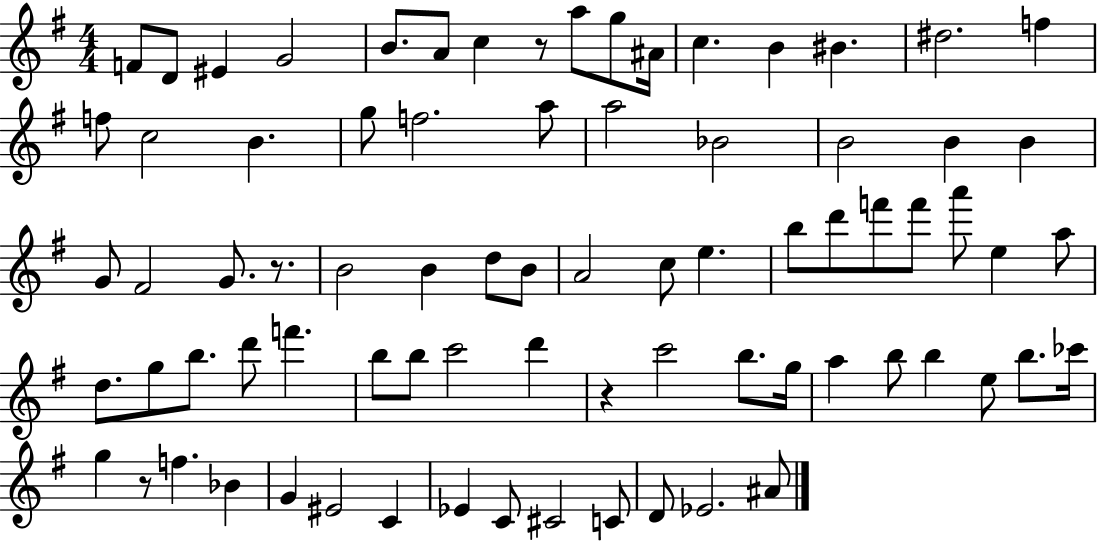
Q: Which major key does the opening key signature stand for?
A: G major